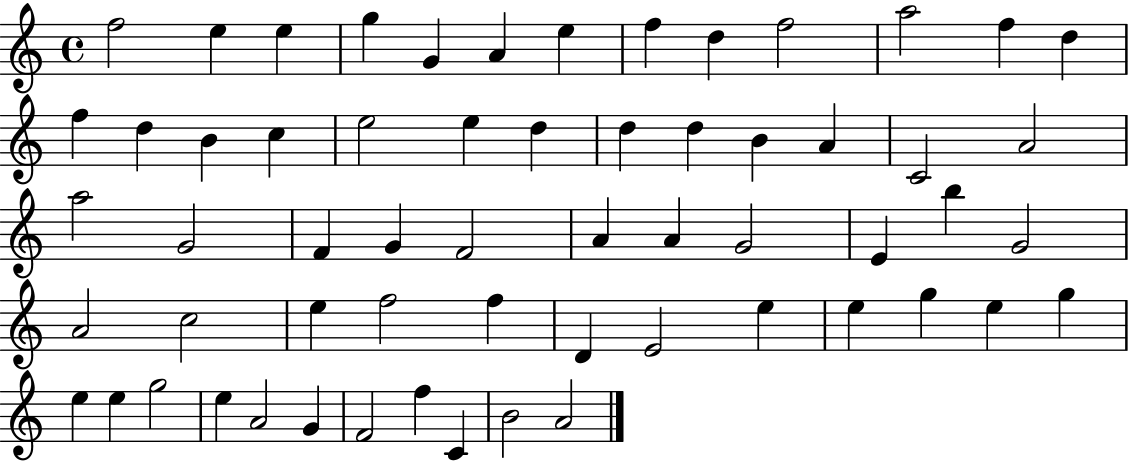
X:1
T:
M:C
L:1/8
K:C
f4 e2 e2 | g2 G2 A2 e2 | f2 d2 f4 | a4 f2 d2 |
f2 d2 B2 c2 | e4 e2 d2 | d2 d2 B2 A2 | C4 A4 |
a4 G4 | F2 G2 F4 | A2 A2 G4 | E2 b2 G4 |
A4 c4 | e2 f4 f2 | D2 E4 e2 | e2 g2 e2 g2 |
e2 e2 g4 | e2 A4 G2 | F4 f2 C2 | B4 A4 |]